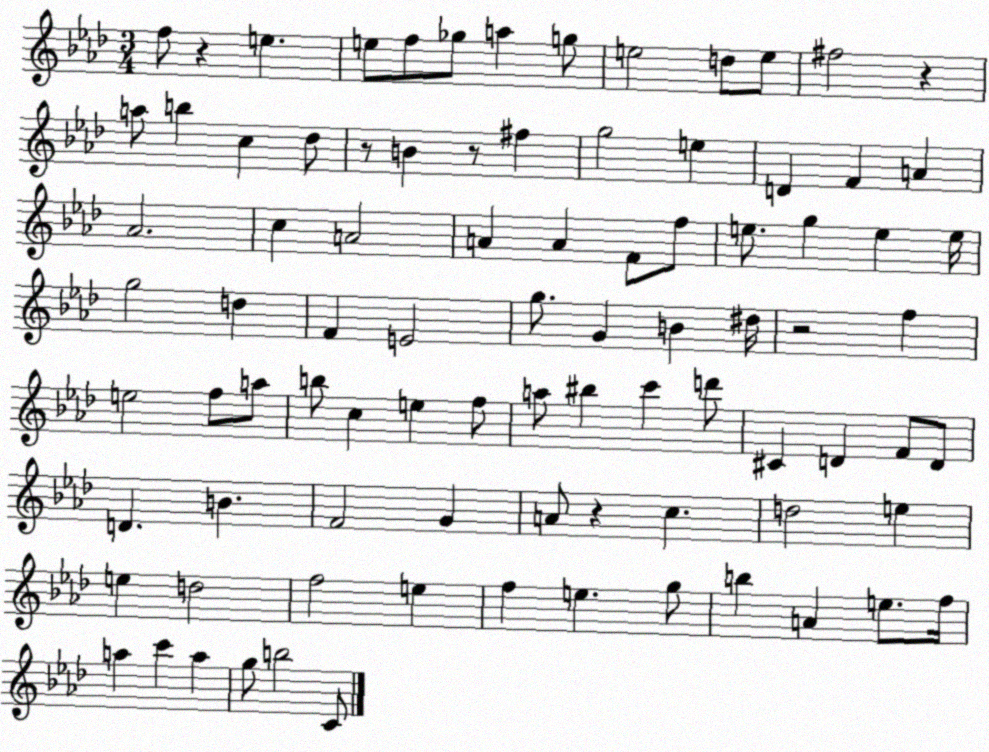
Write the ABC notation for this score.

X:1
T:
M:3/4
L:1/8
K:Ab
f z2 =e3 | =e f _g =a2 =g | =e4 =d =e | ^f4 z2 |
=a =b2 c2 d | z =B2 z ^f2 | g4 =e2 | =D2 F2 =A2 |
A6 | c2 =A4 | =A2 =A2 F f | =e3/2 g2 =e2 =e/2 |
g4 =d2 | F2 =E4 | g3/2 G2 =B2 ^d/2 | z4 f2 |
=e4 f =a | =b c2 =e2 f | =a ^b2 c'2 =d' | ^C2 =D2 F =D |
=D3 =B3 | F4 G2 | =A z2 c3 | =d4 =e2 |
=e2 =d4 | f4 =e2 | f2 =e3 g | =b2 =A2 =e3/2 f/2 |
=a2 c'2 =a2 | g =b4 C |]